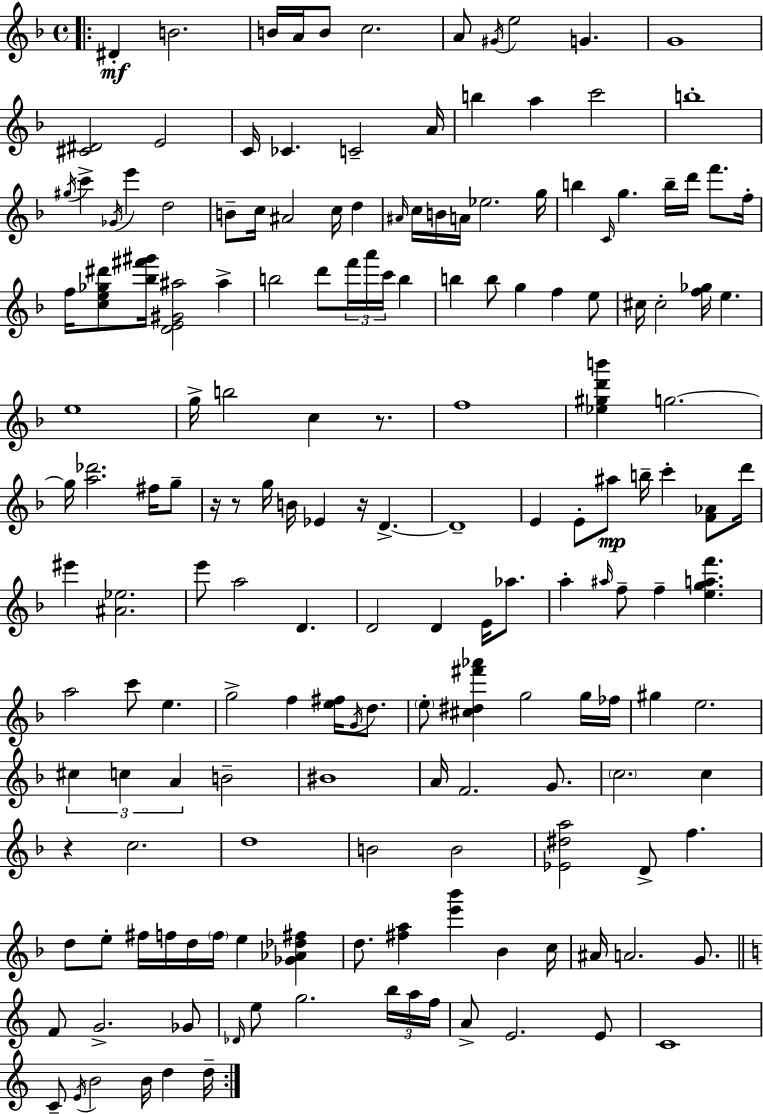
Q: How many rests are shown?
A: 5